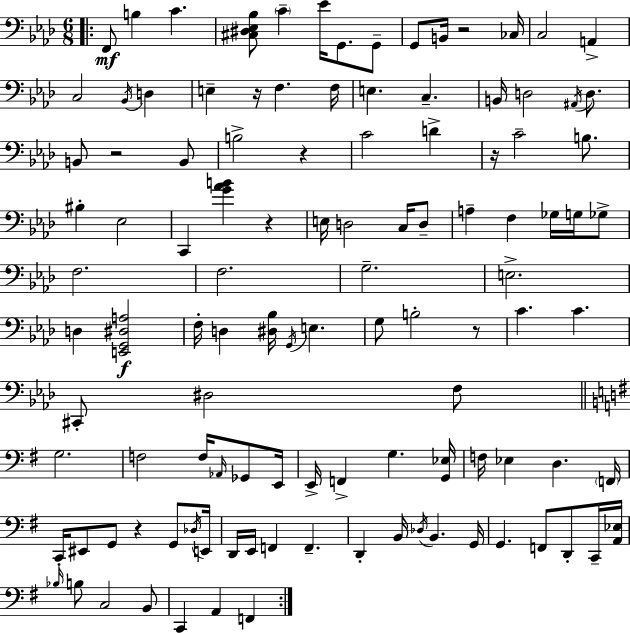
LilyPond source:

{
  \clef bass
  \numericTimeSignature
  \time 6/8
  \key aes \major
  \repeat volta 2 { \bar ".|:" f,8\mf b4 c'4. | <cis dis ees bes>8 \parenthesize c'4-- ees'16 g,8. g,8-- | g,8 b,16 r2 ces16 | c2 a,4-> | \break c2 \acciaccatura { bes,16 } d4 | e4-- r16 f4. f16 | e4. c4.-- | b,16 d2 \acciaccatura { ais,16 } d8. | \break b,8 r2 b,8 | b2-> r4 | c'2 d'4-> | r16 c'2-- b8. | \break bis4-. ees2 | c,4 <g' aes' b'>4 r4 | e16 d2 c16 d8-- | a4-- f4 ges16 g16 ges8-> | \break f2. | f2. | g2.-- | e2.-> | \break d4 <e, g, dis a>2\f | f16-. d4 <dis bes>16 \acciaccatura { g,16 } e4. | g8 b2-. r8 | c'4. c'4. | \break cis,8-. dis2 f8 | \bar "||" \break \key g \major g2. | f2 f16 \grace { aes,16 } ges,8 e,16 | e,16-> f,4-> g4. <g, ees>16 | f16 ees4 d4. \parenthesize f,16 | \break c,16-. eis,8 g,8 r4 g,8 \acciaccatura { des16 } e,16 | d,16 e,16 f,4 f,4.-- | d,4-. b,16 \acciaccatura { des16 } b,4. g,16 | g,4. f,8 d,8-. c,16-- <a, ees>16 | \break \grace { bes16 } b8 c2 b,8 | c,4 a,4 f,4 | }
}